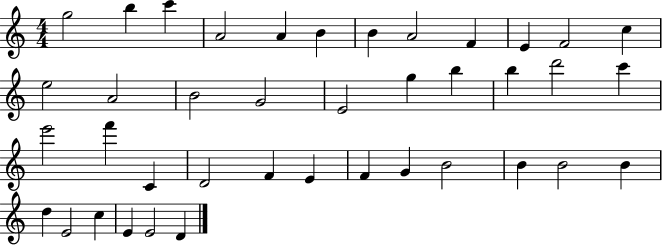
{
  \clef treble
  \numericTimeSignature
  \time 4/4
  \key c \major
  g''2 b''4 c'''4 | a'2 a'4 b'4 | b'4 a'2 f'4 | e'4 f'2 c''4 | \break e''2 a'2 | b'2 g'2 | e'2 g''4 b''4 | b''4 d'''2 c'''4 | \break e'''2 f'''4 c'4 | d'2 f'4 e'4 | f'4 g'4 b'2 | b'4 b'2 b'4 | \break d''4 e'2 c''4 | e'4 e'2 d'4 | \bar "|."
}